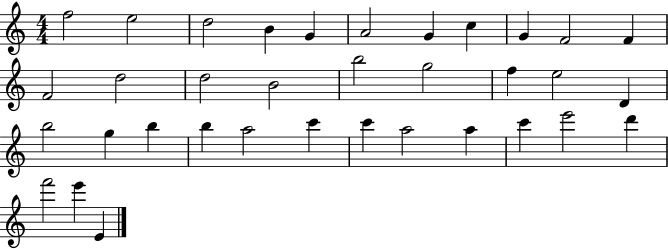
X:1
T:
M:4/4
L:1/8
K:C
f4 e4 | d4 B2 G2 | A4 G2 c2 | G2 F4 F2 |
F4 d4 | d4 B4 | b4 g4 | f2 e4 D2 |
b4 g2 b2 | b2 a4 c'2 | c'2 a4 a2 | c'2 e'4 d'2 |
f'4 e'2 E2 |]